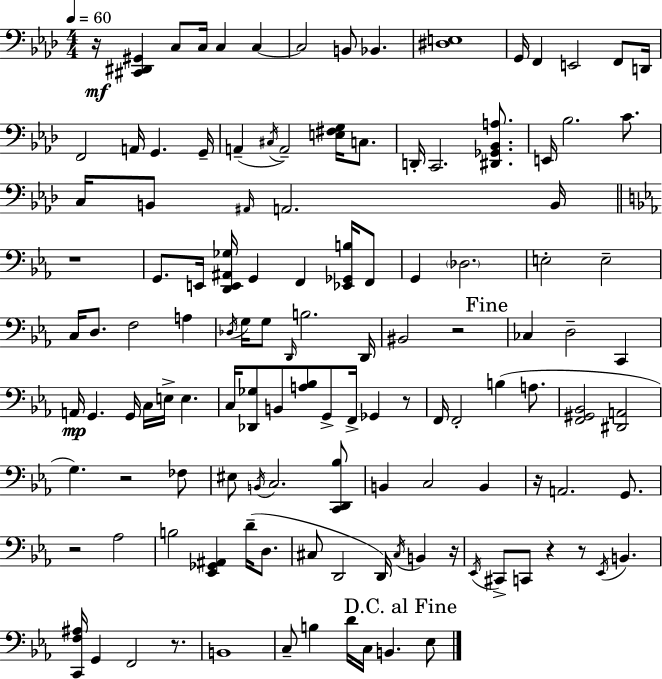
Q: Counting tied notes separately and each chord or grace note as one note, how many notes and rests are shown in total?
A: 125